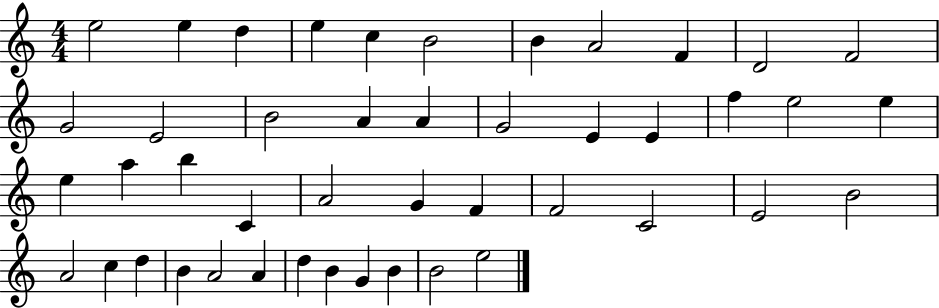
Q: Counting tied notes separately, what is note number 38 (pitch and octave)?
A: A4